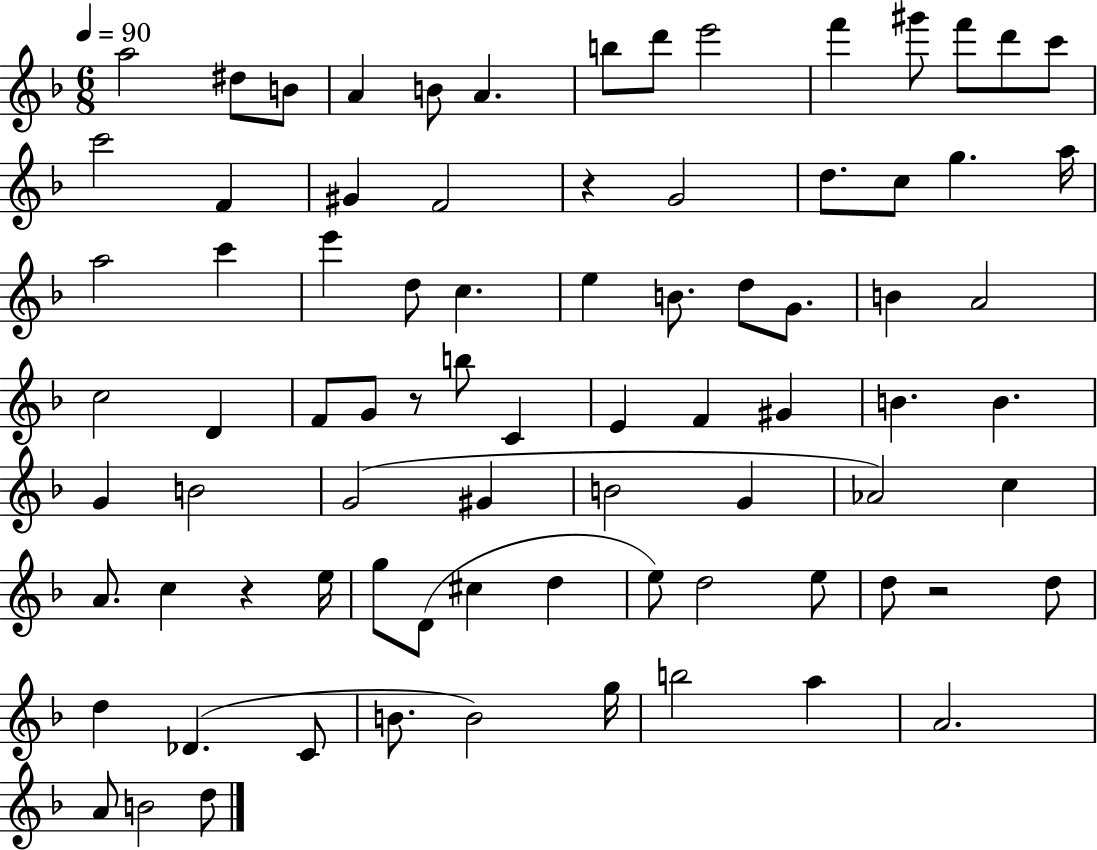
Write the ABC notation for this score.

X:1
T:
M:6/8
L:1/8
Q:1/4=90
K:F
a4 ^d =B | A2 =B A3 | =b d' e'4 | f'2 ^g' f' d' c' |
c'4 F2 | ^G2 F4 | z2 G4 | d3/2 c g3 a/2 |
a4 c'2 | e'2 d c3 | e2 =B3/2 d G3/2 | =B2 A4 |
c4 D2 | F G z =b C2 | E2 F2 ^G2 | =B3 =B3 |
G2 =B4 | (G4 ^G2 | =B4 G2 | _A4) c2 |
A3/2 c2 z2 e/2 | g (D ^c2 d2 | e) d4 e | d z4 d |
d2 (_D3 C | =B3/2 =B4) g/2 | =b4 a2 | A6 |
A =B4 d |]